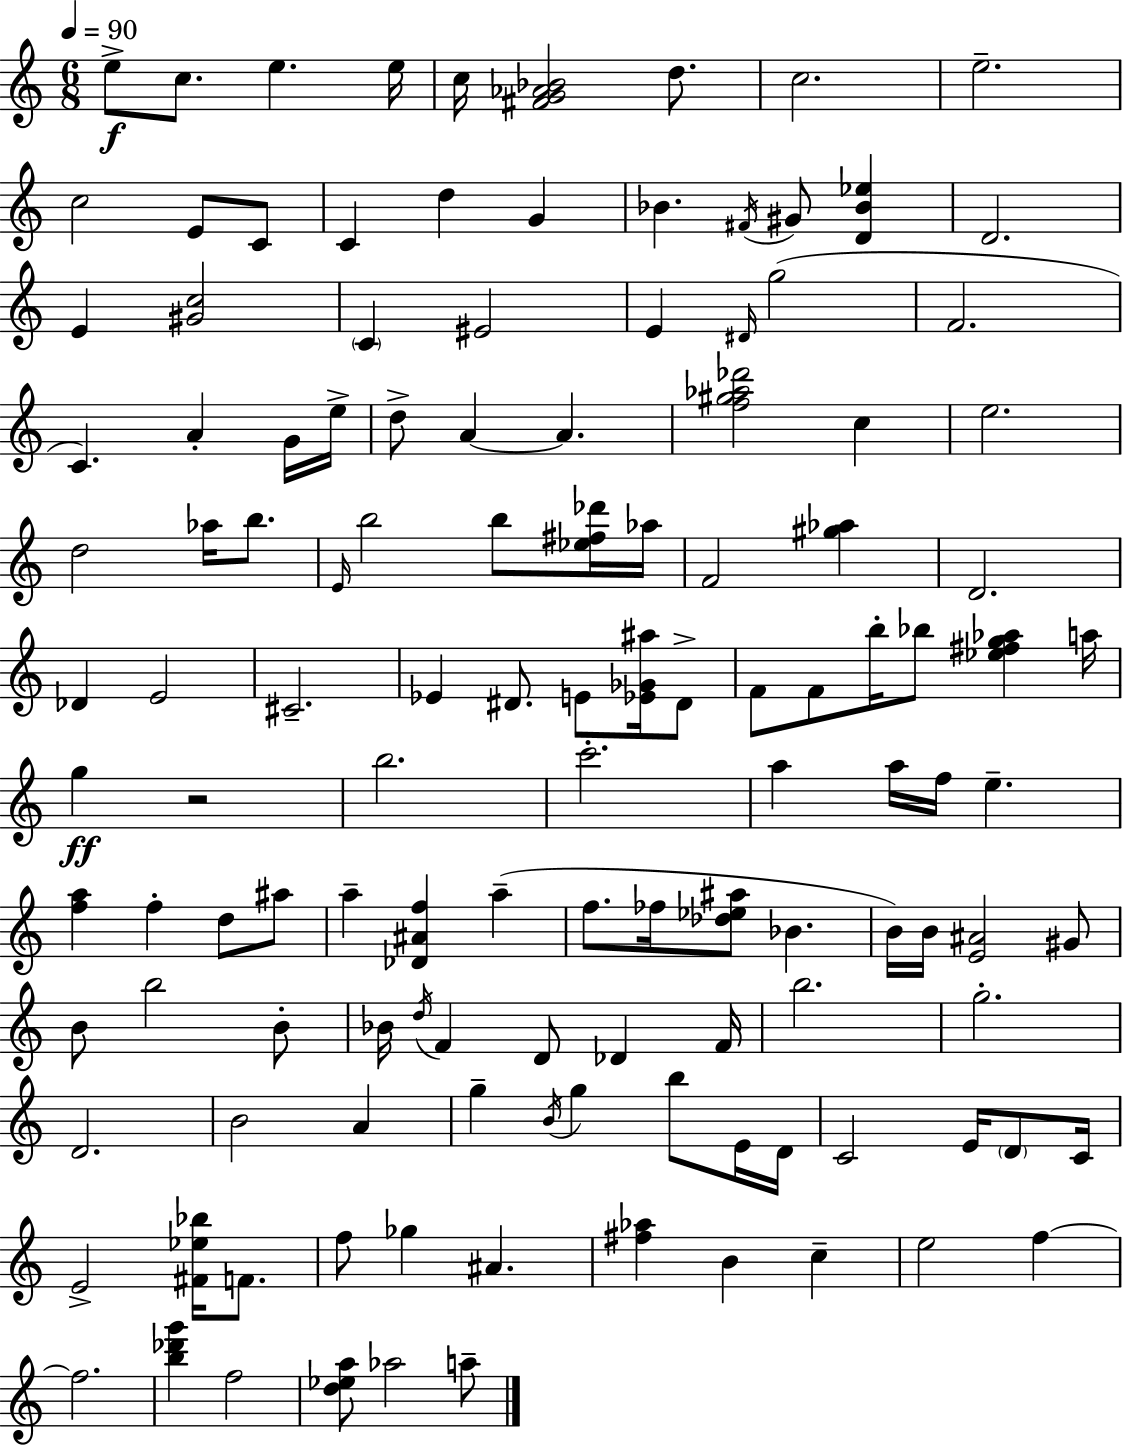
X:1
T:
M:6/8
L:1/8
Q:1/4=90
K:Am
!f!!accent!e c3/2 e3 e/2 | c/2 [^FG_A_B]4 d3/2 | c6 | !tenuto!e6 |
c4 E C | C2 d2 G2 | _B3 {/^F/2} ^G [D_B_e]2 | D6 |
E2 [^Gc]4 | C2 ^E4 | E2 {^D/2} (g4 | F6 |
C3) .A2 G/2 !accent!e/2 | !accent!d A2- A3 | [f^g_a_d']4 c2 | e6 |
d4 _a/2 b3/2 | {E/2} b4 b [_e^f_d']/2 _a/2 | F4 [^g_a]2 | D6 |
_D2 E4 | !tenuto!^C6 | _E2 ^D3/2 =E [_E_G^a]/2 !accent!^D | F F .b/2 _b [_e^fg_a]2 =a/2 |
!ff!g2 z4 | b6 | .c'6 | a2 a/2 f/2 !tenuto!e3 |
[fa]2 .f2 d ^a | !tenuto!a2 [_D^Af]2 (!tenuto!=a2 | f3/2 _f/2 [_d_e^a] _B3 | B/2) B/2 [E^A]4 ^G |
B b4 .B | _B/2 {/d/2} F2 D _D2 F/2 | b6 | .g6 |
D6 | B4 A2 | !tenuto!g2 {/B/2} g2 b E/2 D/2 | C4 E/2 D C/2 |
!accent!E4 [^F_e_b]/2 =F3/2 | f _g2 ^A3 | [^f_a]2 B2 !tenuto!c2 | e4 f2- |
f6 | [b_d'g']2 f4 | [d_ea] _a4 !tenuto!=a |]